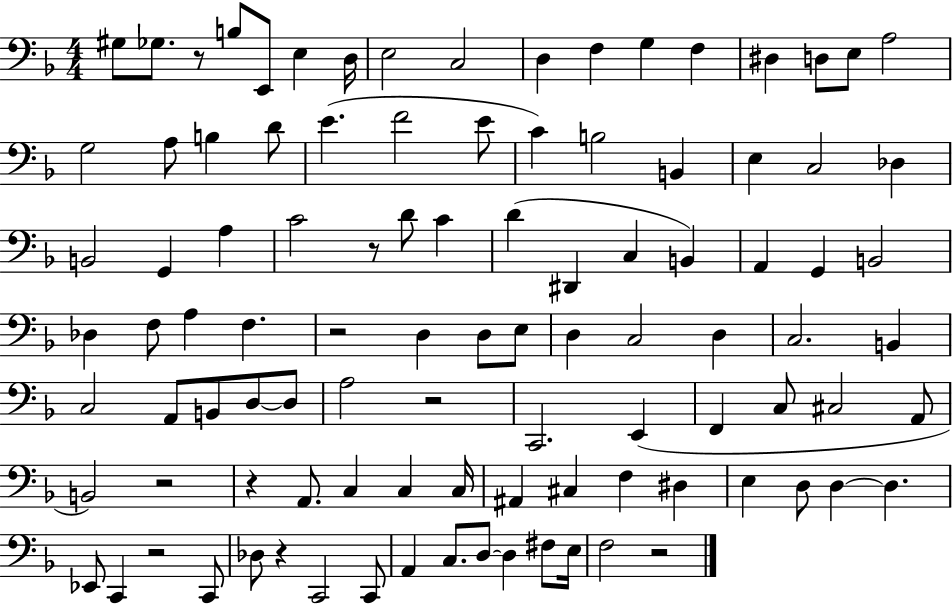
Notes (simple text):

G#3/e Gb3/e. R/e B3/e E2/e E3/q D3/s E3/h C3/h D3/q F3/q G3/q F3/q D#3/q D3/e E3/e A3/h G3/h A3/e B3/q D4/e E4/q. F4/h E4/e C4/q B3/h B2/q E3/q C3/h Db3/q B2/h G2/q A3/q C4/h R/e D4/e C4/q D4/q D#2/q C3/q B2/q A2/q G2/q B2/h Db3/q F3/e A3/q F3/q. R/h D3/q D3/e E3/e D3/q C3/h D3/q C3/h. B2/q C3/h A2/e B2/e D3/e D3/e A3/h R/h C2/h. E2/q F2/q C3/e C#3/h A2/e B2/h R/h R/q A2/e. C3/q C3/q C3/s A#2/q C#3/q F3/q D#3/q E3/q D3/e D3/q D3/q. Eb2/e C2/q R/h C2/e Db3/e R/q C2/h C2/e A2/q C3/e. D3/e D3/q F#3/e E3/s F3/h R/h